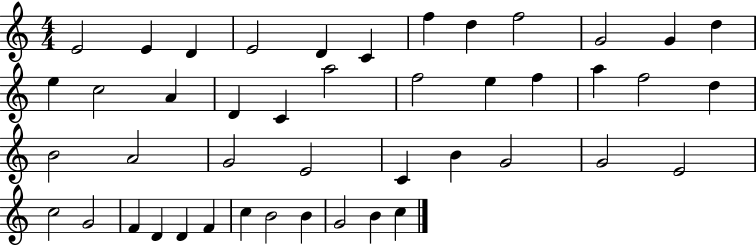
X:1
T:
M:4/4
L:1/8
K:C
E4 E2 D2 | E4 D2 C2 | f2 d2 f4 | G4 G2 d2 |
e2 c4 A2 | D2 C2 a4 | f4 e2 f2 | a2 f4 d2 |
B4 A4 | G4 E4 | C2 B2 G4 | G4 E4 |
c4 G4 | F2 D2 D2 F2 | c2 B4 B2 | G4 B2 c2 |]